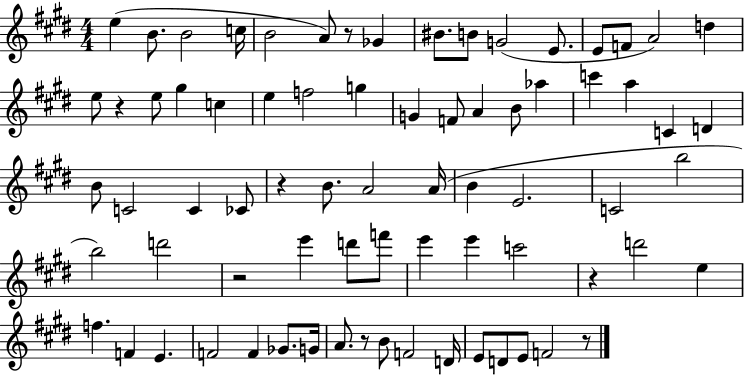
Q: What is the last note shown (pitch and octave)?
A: F4